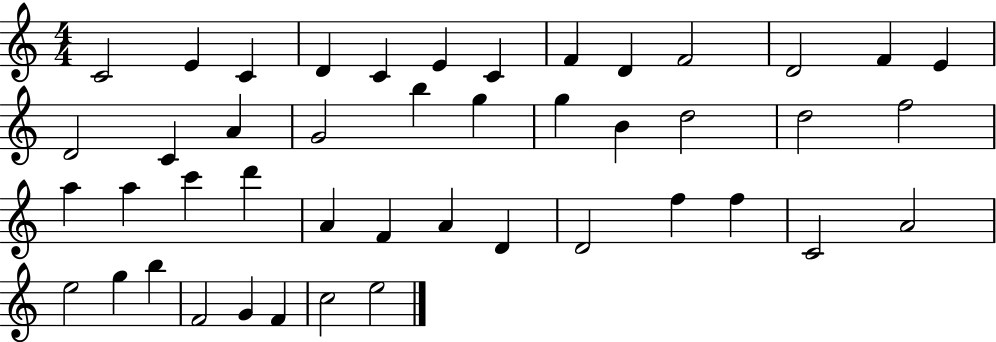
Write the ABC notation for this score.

X:1
T:
M:4/4
L:1/8
K:C
C4 E2 C2 | D2 C2 E2 C2 | F2 D2 F4 | D4 F2 E2 |
D4 C2 A2 | G4 b2 g2 | g2 B2 d4 | d4 f4 |
a2 a2 c'2 d'2 | A2 F2 A2 D2 | D4 f2 f2 | C4 A4 |
e4 g2 b2 | F4 G2 F2 | c4 e4 |]